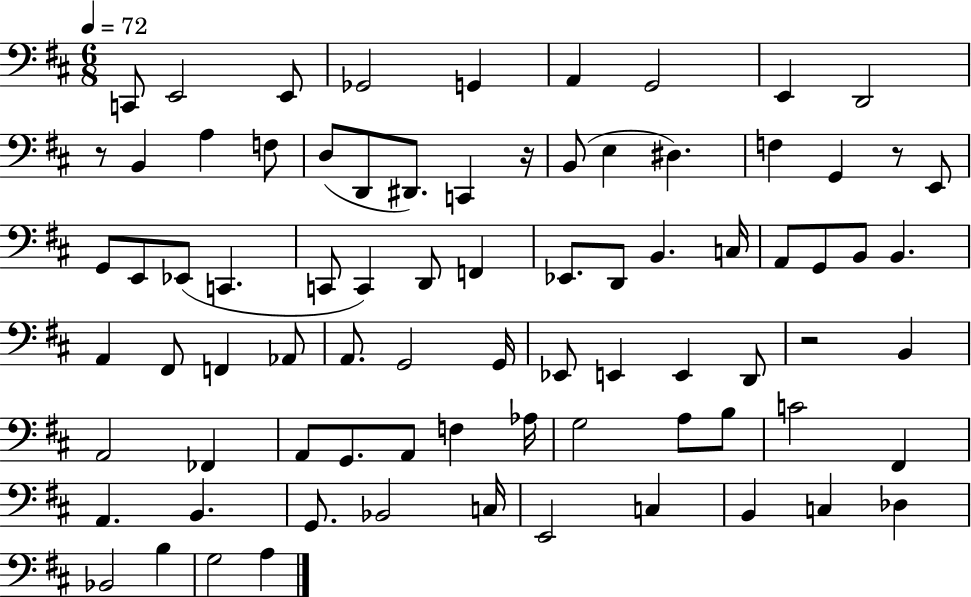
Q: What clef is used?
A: bass